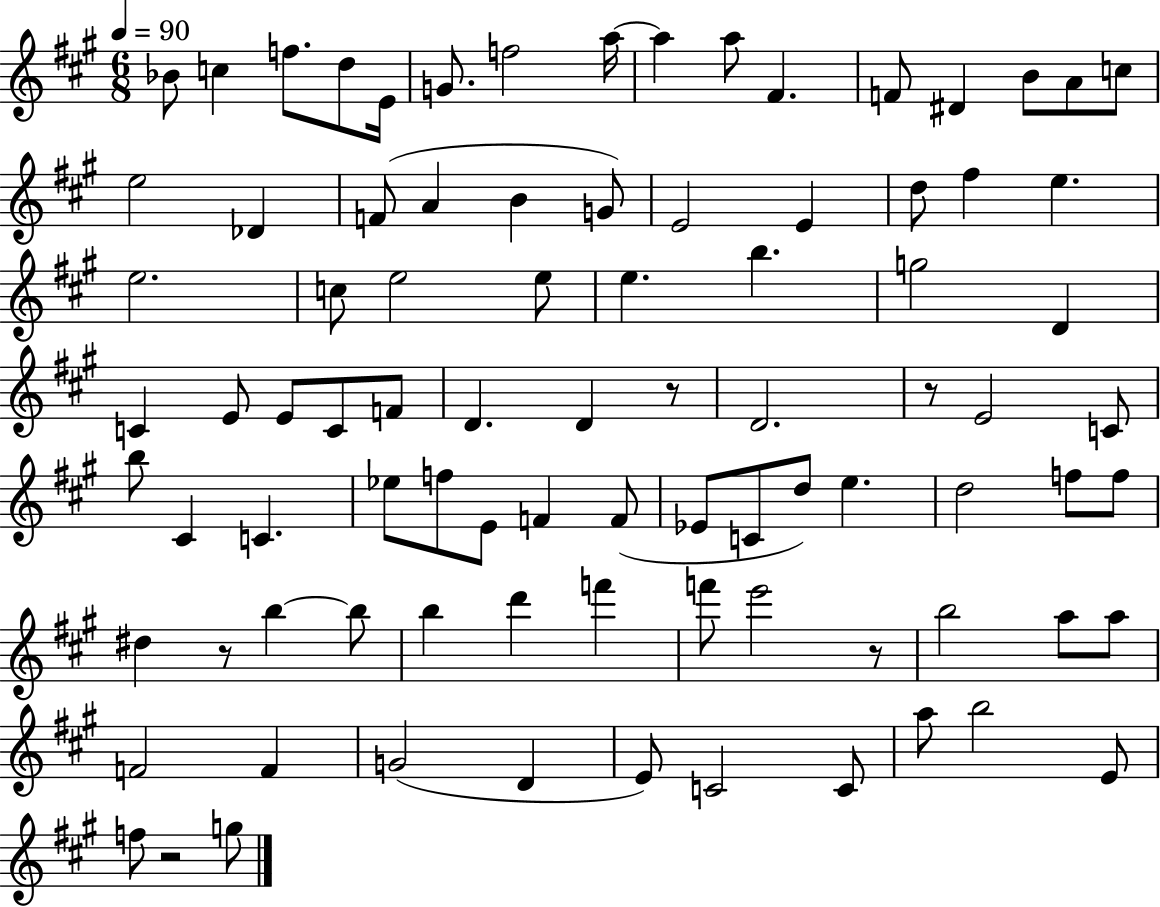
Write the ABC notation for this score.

X:1
T:
M:6/8
L:1/8
Q:1/4=90
K:A
_B =c2 =f3/2 d E/2 | =G3/2 =f4 a/2- | a2 a F3 | =F ^D2 B A =c |
e4 _D2 | (=F A2 B2 =G) | E4 E2 | d f2 e3 |
e6 | =c e4 e | e3 b3 | =g4 D2 |
=C2 E E =C =F | D3 D2 z | D6 | z E4 =C |
b C2 =C3 | _e =f =E =F2 (=F | _E =C d) =e3 | d4 =f =f |
^d2 z b2- b | b2 d'2 =f'2 | =f' e'4 z | b4 a a |
=F4 =F2 | (=G4 D2 | E) =C4 =C | a b4 E |
=f z4 =g |]